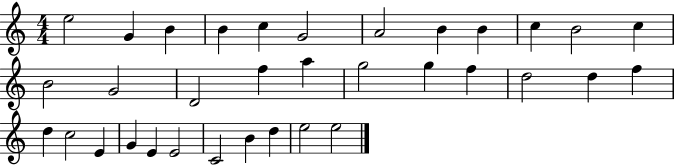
E5/h G4/q B4/q B4/q C5/q G4/h A4/h B4/q B4/q C5/q B4/h C5/q B4/h G4/h D4/h F5/q A5/q G5/h G5/q F5/q D5/h D5/q F5/q D5/q C5/h E4/q G4/q E4/q E4/h C4/h B4/q D5/q E5/h E5/h